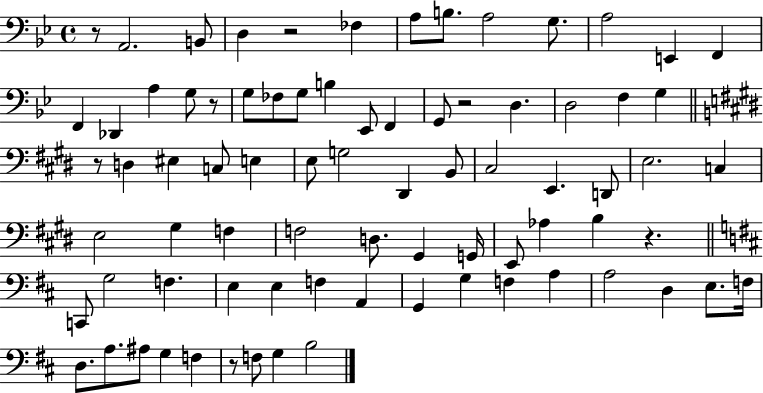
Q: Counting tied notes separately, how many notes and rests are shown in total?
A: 79